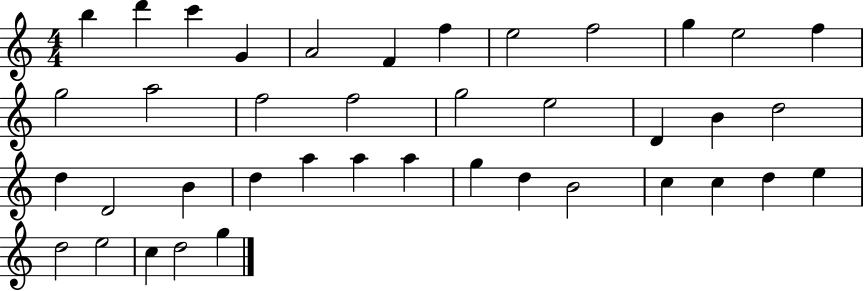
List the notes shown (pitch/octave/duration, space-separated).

B5/q D6/q C6/q G4/q A4/h F4/q F5/q E5/h F5/h G5/q E5/h F5/q G5/h A5/h F5/h F5/h G5/h E5/h D4/q B4/q D5/h D5/q D4/h B4/q D5/q A5/q A5/q A5/q G5/q D5/q B4/h C5/q C5/q D5/q E5/q D5/h E5/h C5/q D5/h G5/q